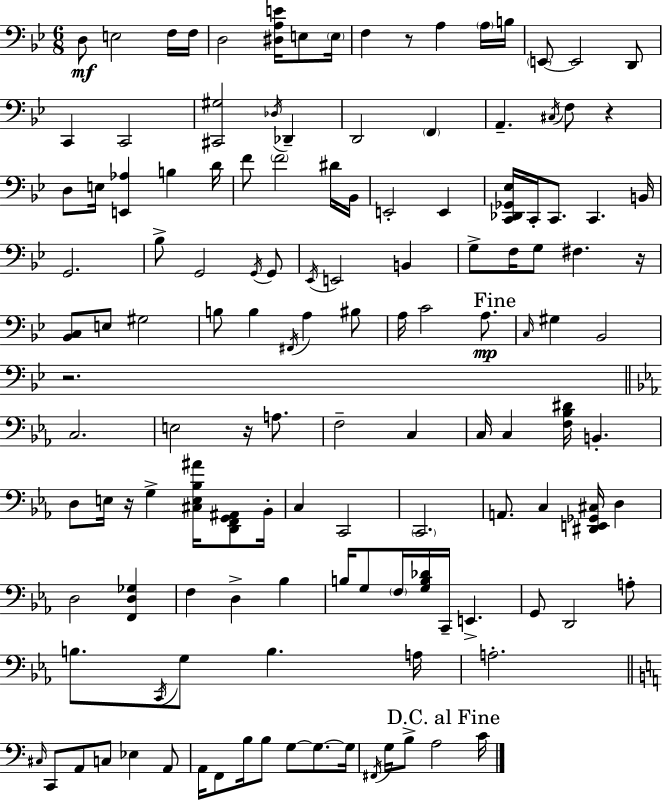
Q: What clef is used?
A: bass